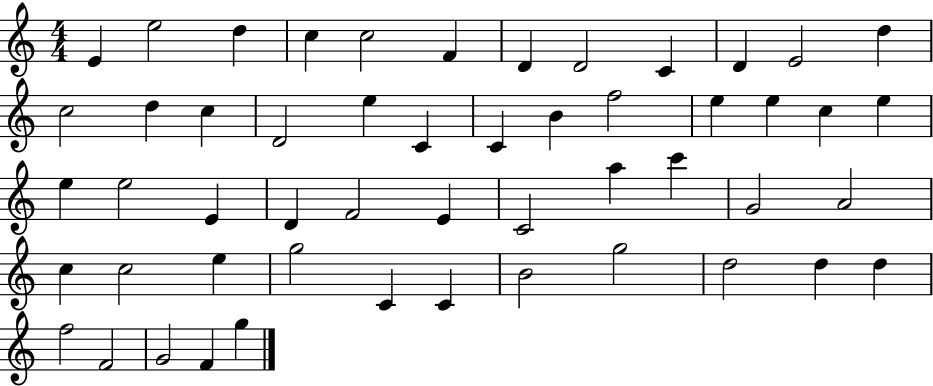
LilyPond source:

{
  \clef treble
  \numericTimeSignature
  \time 4/4
  \key c \major
  e'4 e''2 d''4 | c''4 c''2 f'4 | d'4 d'2 c'4 | d'4 e'2 d''4 | \break c''2 d''4 c''4 | d'2 e''4 c'4 | c'4 b'4 f''2 | e''4 e''4 c''4 e''4 | \break e''4 e''2 e'4 | d'4 f'2 e'4 | c'2 a''4 c'''4 | g'2 a'2 | \break c''4 c''2 e''4 | g''2 c'4 c'4 | b'2 g''2 | d''2 d''4 d''4 | \break f''2 f'2 | g'2 f'4 g''4 | \bar "|."
}